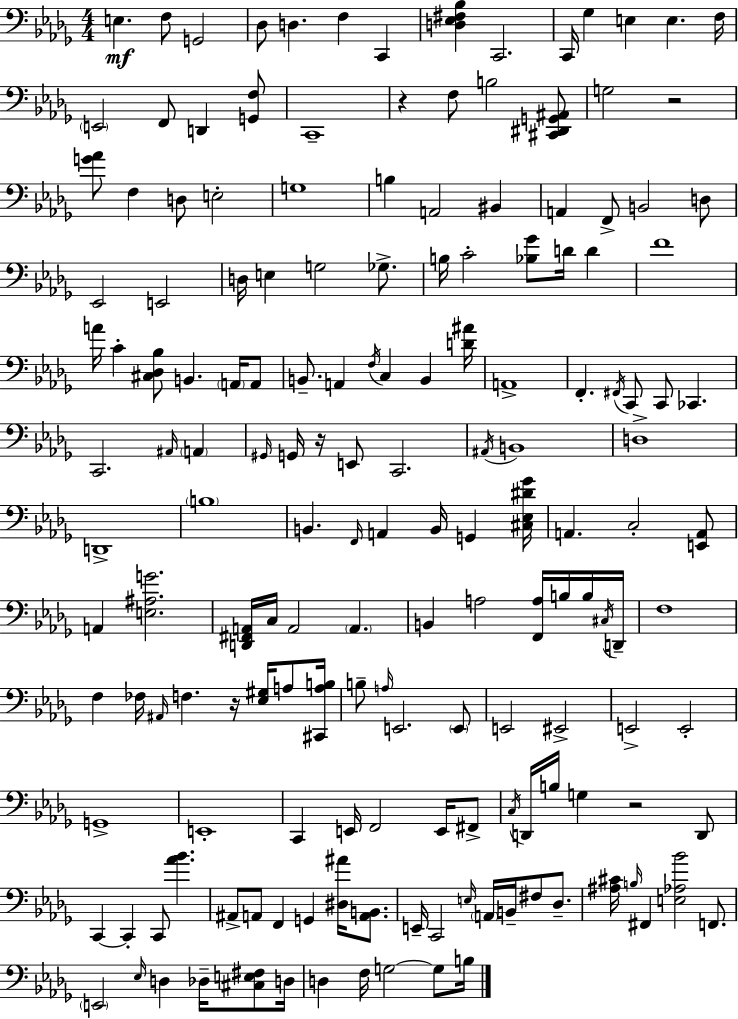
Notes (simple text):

E3/q. F3/e G2/h Db3/e D3/q. F3/q C2/q [D3,Eb3,F#3,Bb3]/q C2/h. C2/s Gb3/q E3/q E3/q. F3/s E2/h F2/e D2/q [G2,F3]/e C2/w R/q F3/e B3/h [C#2,D#2,G2,A#2]/e G3/h R/h [G4,Ab4]/e F3/q D3/e E3/h G3/w B3/q A2/h B#2/q A2/q F2/e B2/h D3/e Eb2/h E2/h D3/s E3/q G3/h Gb3/e. B3/s C4/h [Bb3,Gb4]/e D4/s D4/q F4/w A4/s C4/q [C#3,Db3,Bb3]/e B2/q. A2/s A2/e B2/e. A2/q {F3/s} C3/q B2/q [D4,A#4]/s A2/w F2/q. {F#2/s} C2/e C2/e Cb2/q. C2/h. {A#2/s} A2/q {G#2/s} G2/s R/s E2/e C2/h. {A#2/s} B2/w D3/w D2/w B3/w B2/q. {F2/s} A2/q B2/s G2/q [C#3,Eb3,D#4,Gb4]/s A2/q. C3/h [E2,A2]/e A2/q [E3,A#3,G4]/h. [D2,F#2,A2]/s C3/s A2/h A2/q. B2/q A3/h [F2,A3]/s B3/s B3/s {C#3/s} D2/s F3/w F3/q Fb3/s {A#2/s} F3/q. R/s [Eb3,G#3]/s A3/e [C#2,A3,B3]/s B3/e {A3/s} E2/h. E2/e E2/h E#2/h E2/h E2/h G2/w E2/w C2/q E2/s F2/h E2/s F#2/e {C3/s} D2/s B3/s G3/q R/h D2/e C2/q C2/q C2/e [Ab4,Bb4]/q. A#2/e A2/e F2/q G2/q [D#3,A#4]/s [A2,B2]/e. E2/s C2/h {E3/s} A2/s B2/s F#3/e Db3/e. [A#3,C#4]/s {B3/s} F#2/q [E3,Ab3,Bb4]/h F2/e. E2/h {Eb3/s} D3/q Db3/s [C#3,E3,F#3]/e D3/s D3/q F3/s G3/h G3/e B3/s